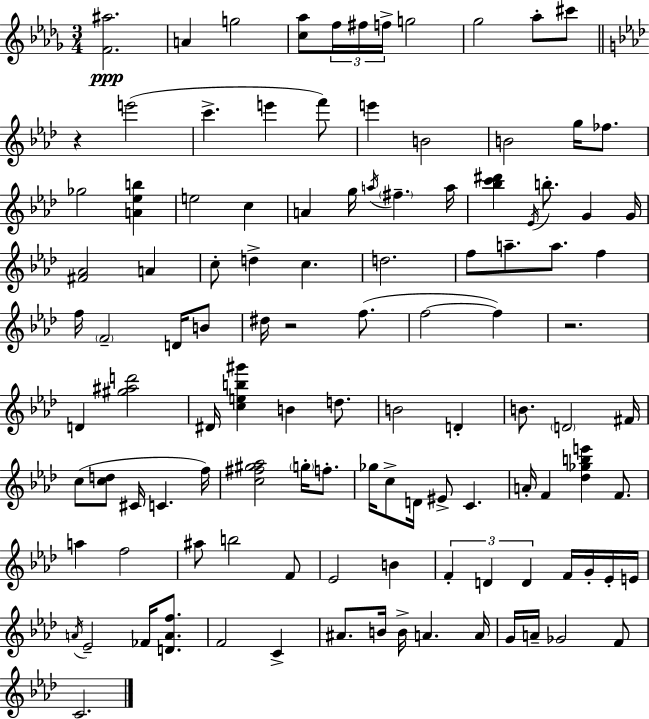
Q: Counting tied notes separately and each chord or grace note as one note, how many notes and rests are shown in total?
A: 113